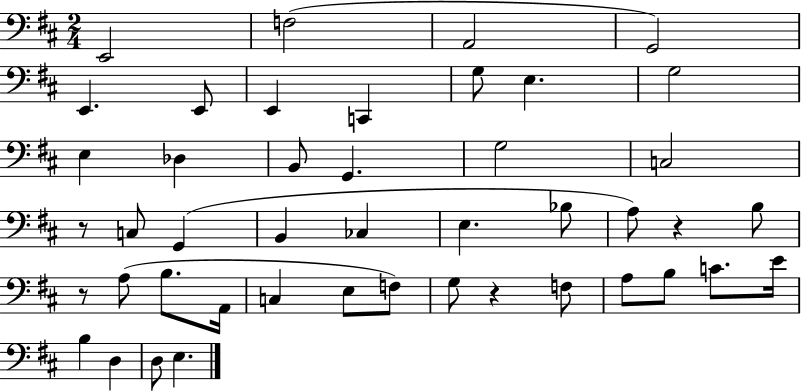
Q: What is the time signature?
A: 2/4